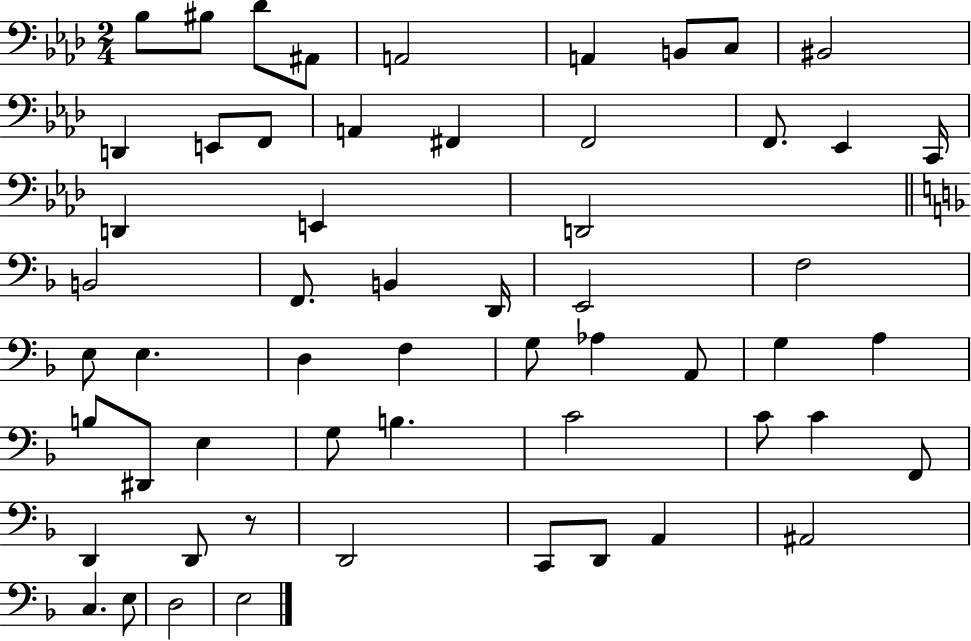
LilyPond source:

{
  \clef bass
  \numericTimeSignature
  \time 2/4
  \key aes \major
  bes8 bis8 des'8 ais,8 | a,2 | a,4 b,8 c8 | bis,2 | \break d,4 e,8 f,8 | a,4 fis,4 | f,2 | f,8. ees,4 c,16 | \break d,4 e,4 | d,2 | \bar "||" \break \key f \major b,2 | f,8. b,4 d,16 | e,2 | f2 | \break e8 e4. | d4 f4 | g8 aes4 a,8 | g4 a4 | \break b8 dis,8 e4 | g8 b4. | c'2 | c'8 c'4 f,8 | \break d,4 d,8 r8 | d,2 | c,8 d,8 a,4 | ais,2 | \break c4. e8 | d2 | e2 | \bar "|."
}